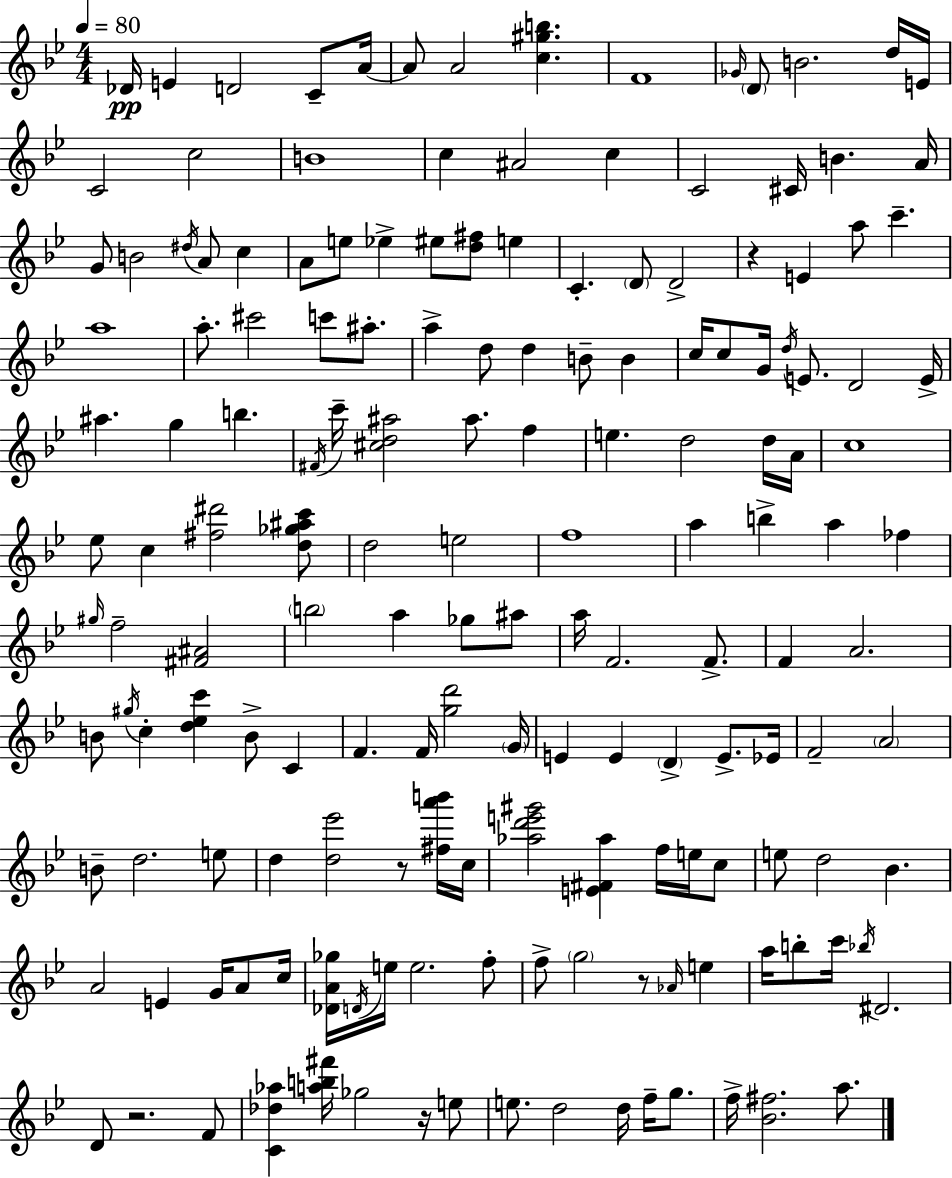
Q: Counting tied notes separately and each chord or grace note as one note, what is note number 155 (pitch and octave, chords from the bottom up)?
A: F5